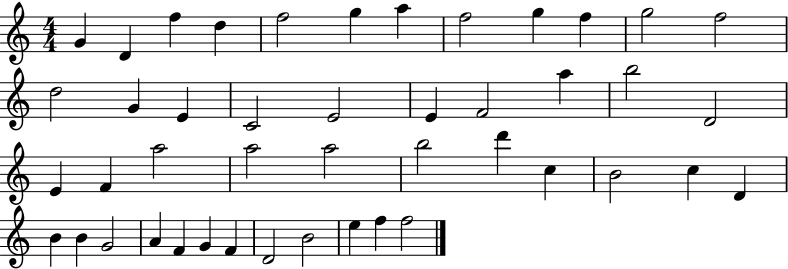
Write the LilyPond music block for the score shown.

{
  \clef treble
  \numericTimeSignature
  \time 4/4
  \key c \major
  g'4 d'4 f''4 d''4 | f''2 g''4 a''4 | f''2 g''4 f''4 | g''2 f''2 | \break d''2 g'4 e'4 | c'2 e'2 | e'4 f'2 a''4 | b''2 d'2 | \break e'4 f'4 a''2 | a''2 a''2 | b''2 d'''4 c''4 | b'2 c''4 d'4 | \break b'4 b'4 g'2 | a'4 f'4 g'4 f'4 | d'2 b'2 | e''4 f''4 f''2 | \break \bar "|."
}